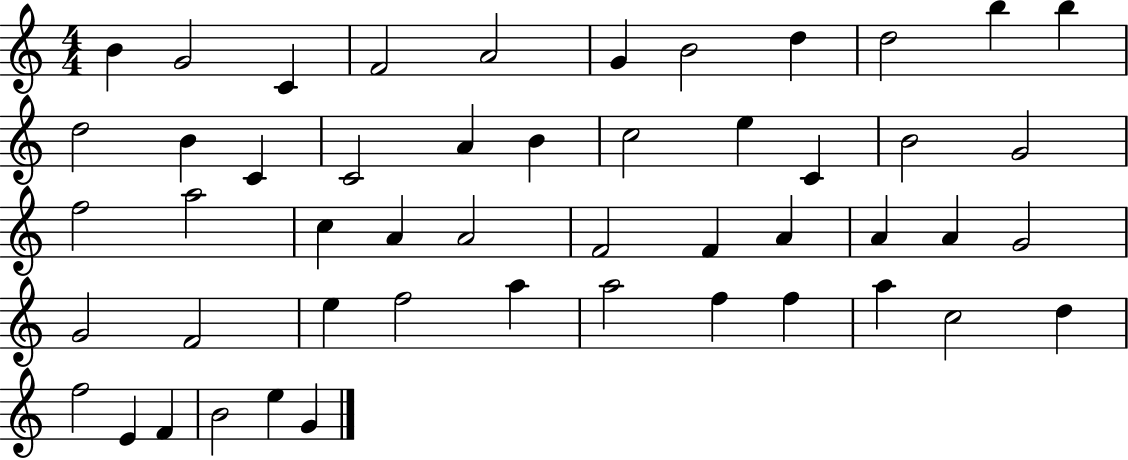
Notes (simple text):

B4/q G4/h C4/q F4/h A4/h G4/q B4/h D5/q D5/h B5/q B5/q D5/h B4/q C4/q C4/h A4/q B4/q C5/h E5/q C4/q B4/h G4/h F5/h A5/h C5/q A4/q A4/h F4/h F4/q A4/q A4/q A4/q G4/h G4/h F4/h E5/q F5/h A5/q A5/h F5/q F5/q A5/q C5/h D5/q F5/h E4/q F4/q B4/h E5/q G4/q